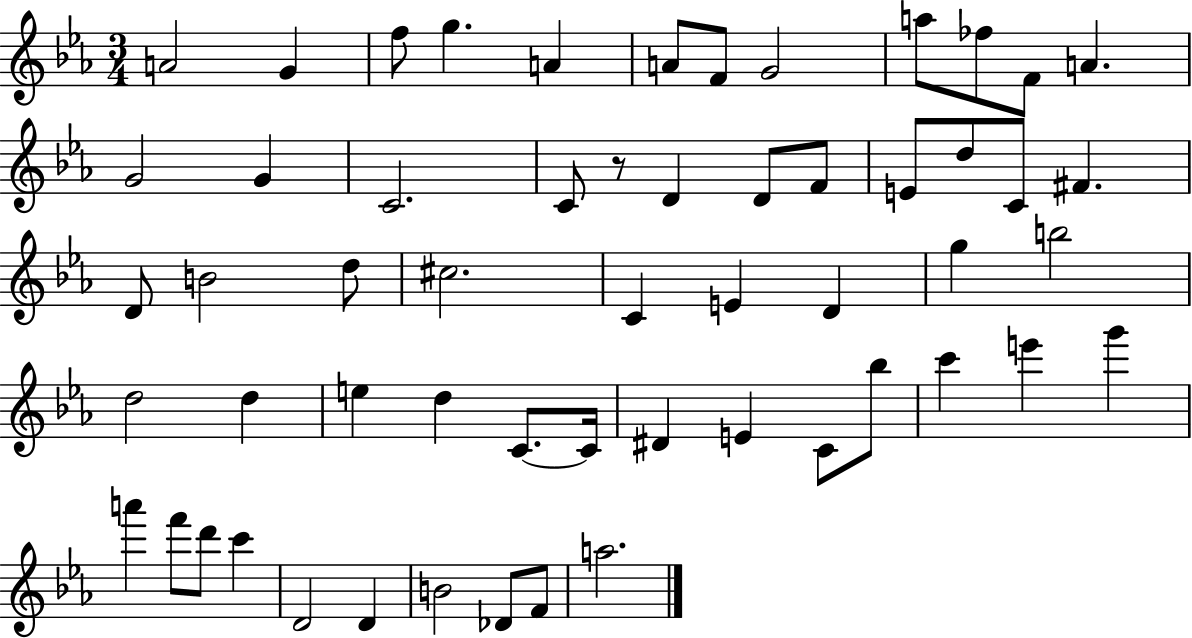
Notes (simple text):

A4/h G4/q F5/e G5/q. A4/q A4/e F4/e G4/h A5/e Fb5/e F4/e A4/q. G4/h G4/q C4/h. C4/e R/e D4/q D4/e F4/e E4/e D5/e C4/e F#4/q. D4/e B4/h D5/e C#5/h. C4/q E4/q D4/q G5/q B5/h D5/h D5/q E5/q D5/q C4/e. C4/s D#4/q E4/q C4/e Bb5/e C6/q E6/q G6/q A6/q F6/e D6/e C6/q D4/h D4/q B4/h Db4/e F4/e A5/h.